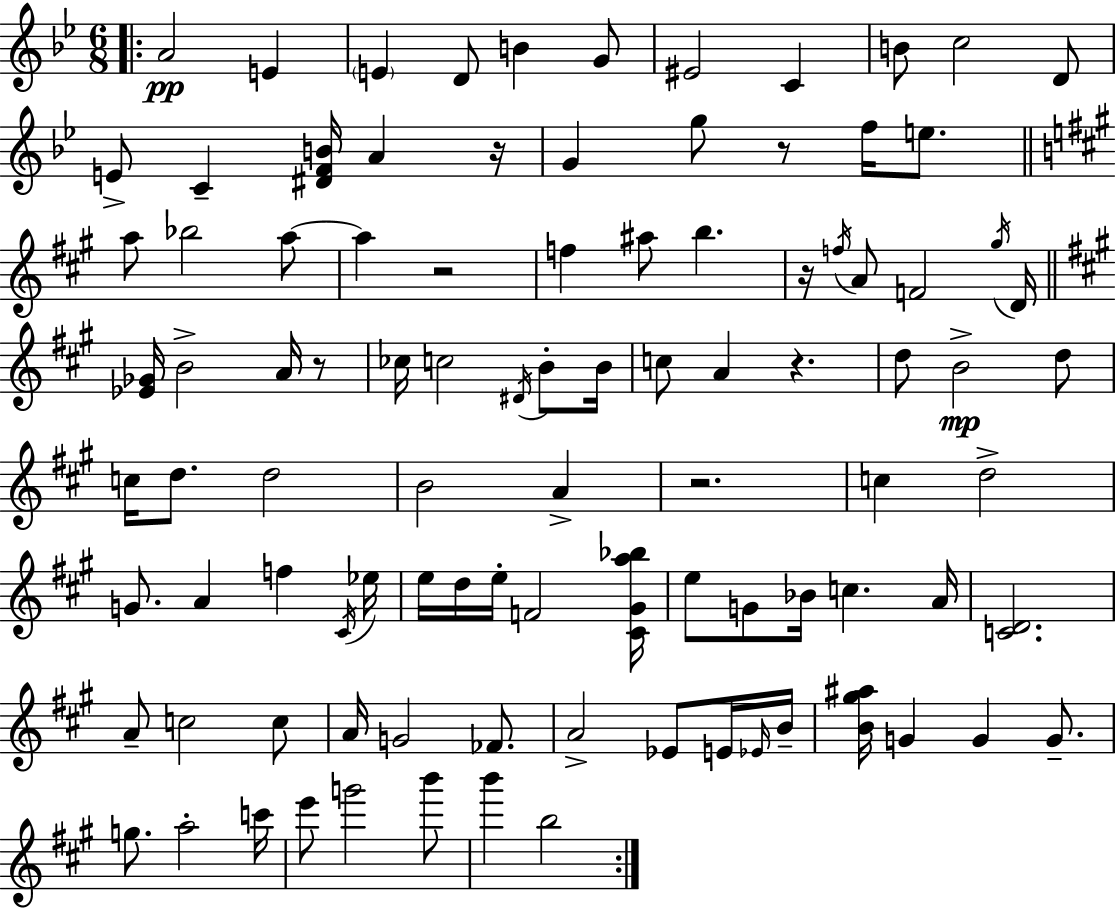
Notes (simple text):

A4/h E4/q E4/q D4/e B4/q G4/e E#4/h C4/q B4/e C5/h D4/e E4/e C4/q [D#4,F4,B4]/s A4/q R/s G4/q G5/e R/e F5/s E5/e. A5/e Bb5/h A5/e A5/q R/h F5/q A#5/e B5/q. R/s {F5/s} A4/e F4/h {G#5/s} D4/s [Eb4,Gb4]/s B4/h A4/s R/e Cb5/s C5/h {D#4/s} B4/e B4/s C5/e A4/q R/q. D5/e B4/h D5/e C5/s D5/e. D5/h B4/h A4/q R/h. C5/q D5/h G4/e. A4/q F5/q {C#4/s} Eb5/s E5/s D5/s E5/s F4/h [C#4,G#4,A5,Bb5]/s E5/e G4/e Bb4/s C5/q. A4/s [C4,D4]/h. A4/e C5/h C5/e A4/s G4/h Fb4/e. A4/h Eb4/e E4/s {Eb4/s} B4/s [B4,G#5,A#5]/s G4/q G4/q G4/e. G5/e. A5/h C6/s E6/e G6/h B6/e B6/q B5/h